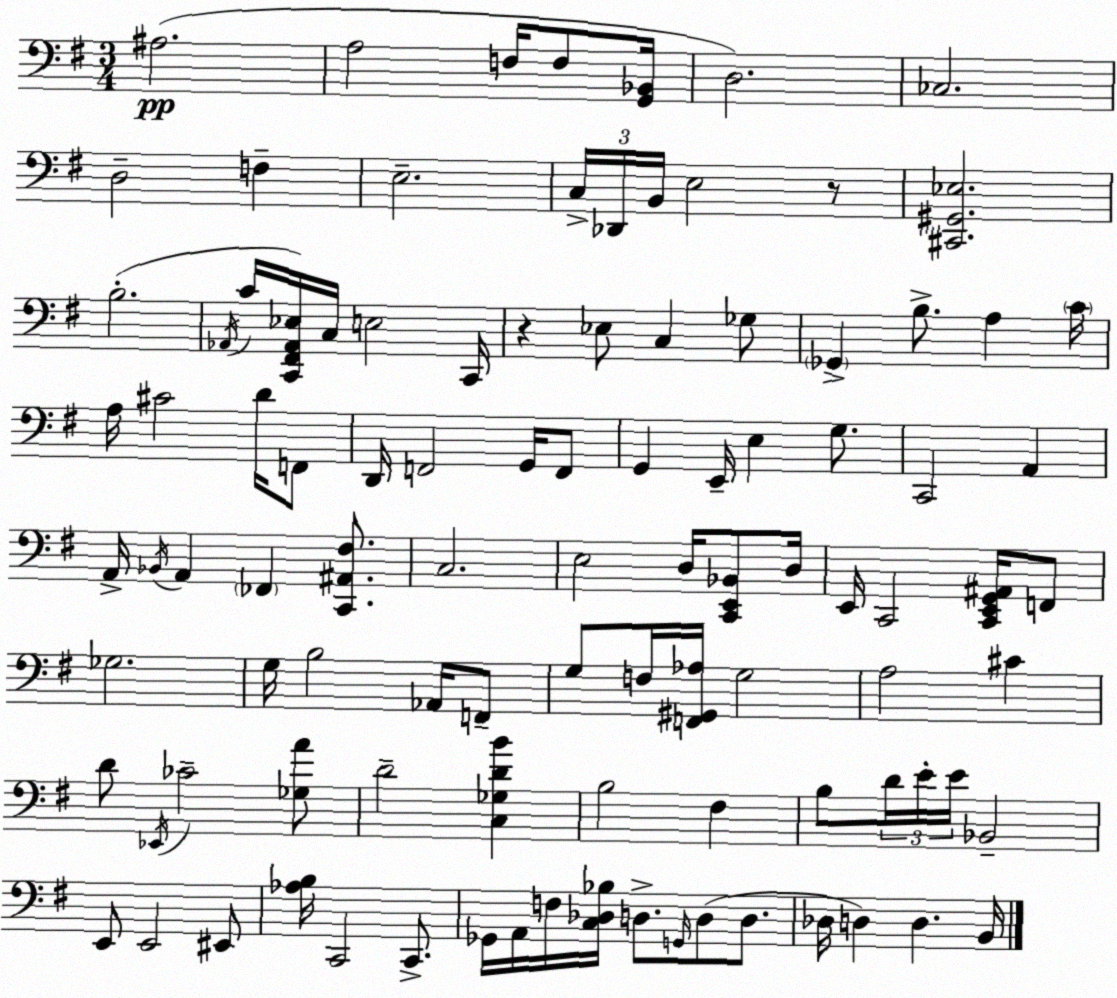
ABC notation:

X:1
T:
M:3/4
L:1/8
K:Em clef=bass
(!pp!^A,6 | A,4 =F,/2 =F, [G,,_B,,]/2 | D,6) | _C,6 |
!tenuto!D,4 !tenuto!=F,2 | !tenuto!E,6 | (3!accent!C,/2 _D,,/2 B,,/2 E,4 z | [^C,,^G,,_E,]6 |
(.B,6 | {/_A,,/2} C/2 [C,,F,,_A,,_E,]/2) C,/2 =E,4 C,,/2 | z2 _E, C,2 _G, | !accent!_G,,2 !accent!B,3/2 A,2 C/2 |
A,/2 ^C4 D/2 =F,, | D,,/2 =F,,4 G,,/2 =F,, | G,,2 !tenuto!E,,/2 E,2 G,3/2 | C,,4 A,,2 |
!accent!A,,/2 {/_B,,/2} A,,2 _F,,2 [C,,^A,,^F,]3/2 | C,6 | E,4 D,/2 [C,,E,,_B,,] D,/2 | E,,/2 C,,4 [C,,E,,G,,^A,,]/2 =F,, |
_G,6 | G,/2 B,4 _A,,/2 !tenuto!=F,, | G, =F,/2 [=F,,^G,,_A,]/2 =G,4 | A,4 ^C2 |
D {/_E,,/2} !tenuto!_C4 [_G,A] | !tenuto!D4 [C,_G,DB]2 | B,4 F,2 | B, (3D/2 .E/2 E/2 !tenuto!_B,,4 |
E,, E,,4 ^E,, | [_A,B,]/2 C,,4 !accent!C,,3/2 | _G,,/2 A,,/2 =F,/2 [C,_D,_B,]/2 !accent!=D,3/2 {=G,,/2} (=D, =D,3/2 | _D,/2 =D,2) =D,3 B,,/2 |]